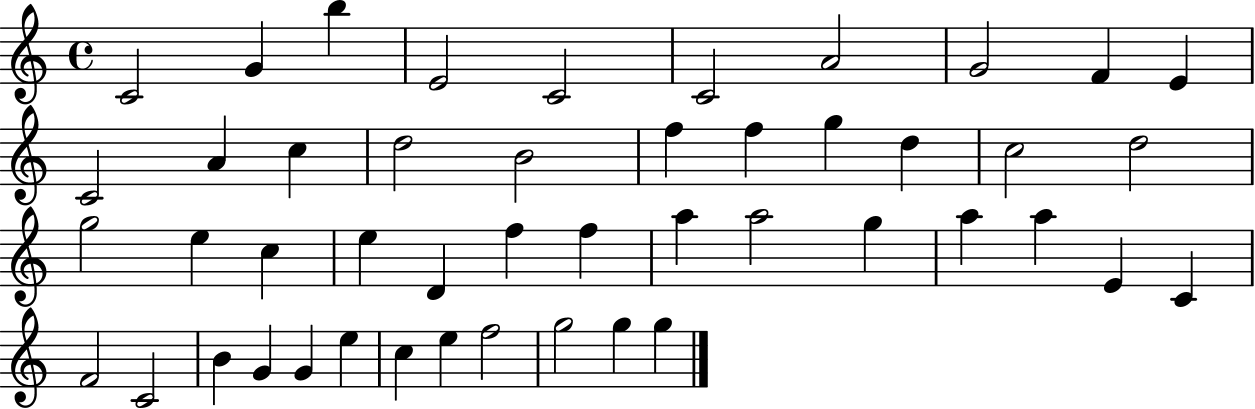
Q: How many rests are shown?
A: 0